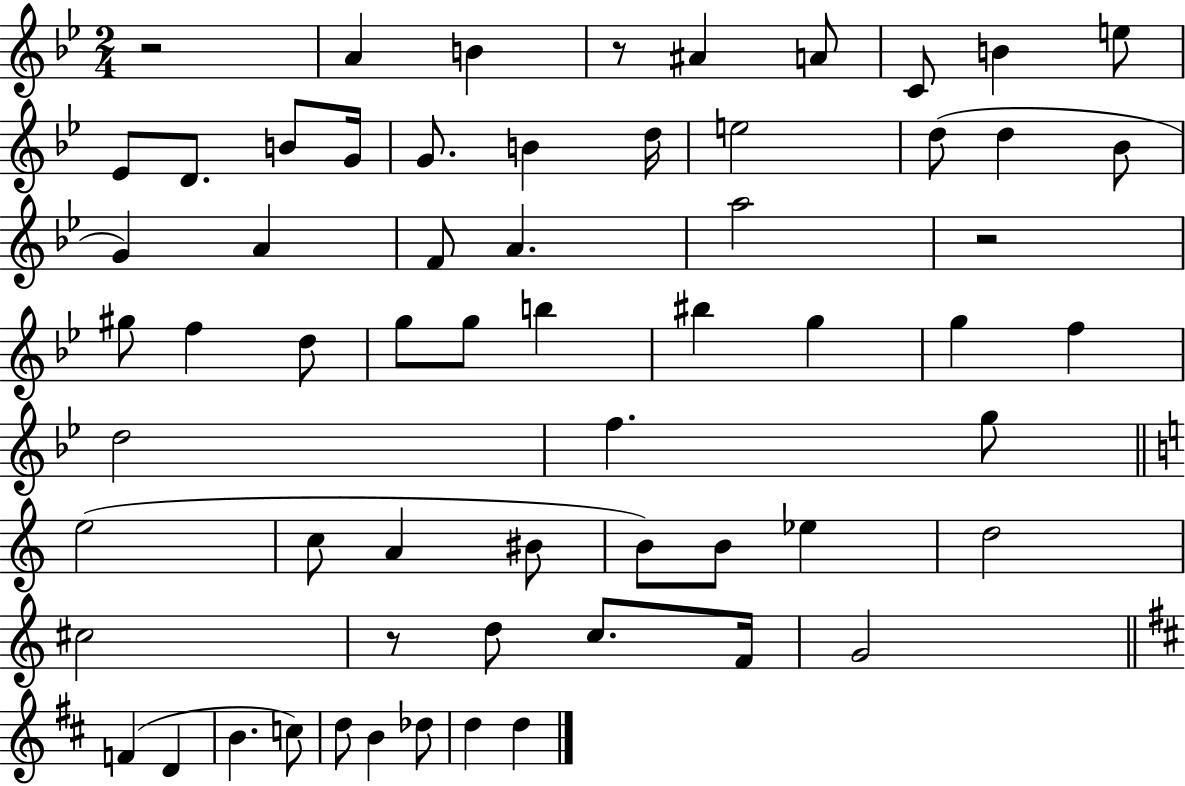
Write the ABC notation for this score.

X:1
T:
M:2/4
L:1/8
K:Bb
z4 | A2 =B2 | z ^A2 =A | C =B2 =e |
E D3/2 =B G/2 | G3/2 =B2 d/2 | =e4 | (d d2 B |
G2) A2 | F A3 | a4 | z4 |
^g f2 d | g g =b2 | ^b2 g2 | g2 f2 |
d4 | f3 g ||
K:C
(e4 | c A2 ^B | B) B _e2 | d4 |
^c4 | z d c3/2 F/2 | G4 ||
K:Bm
(=F2 D2 | B3 =c) | d B2 _d | d2 d2 |]